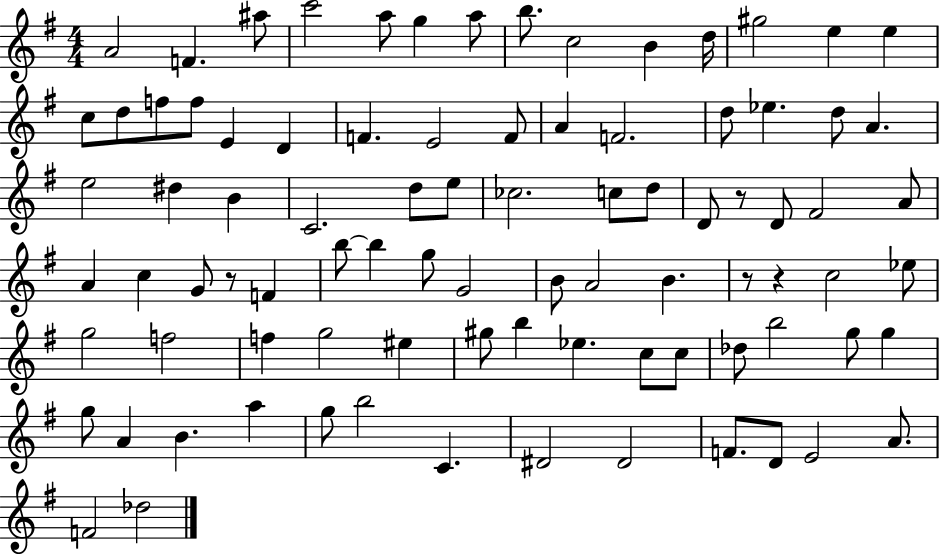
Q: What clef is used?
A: treble